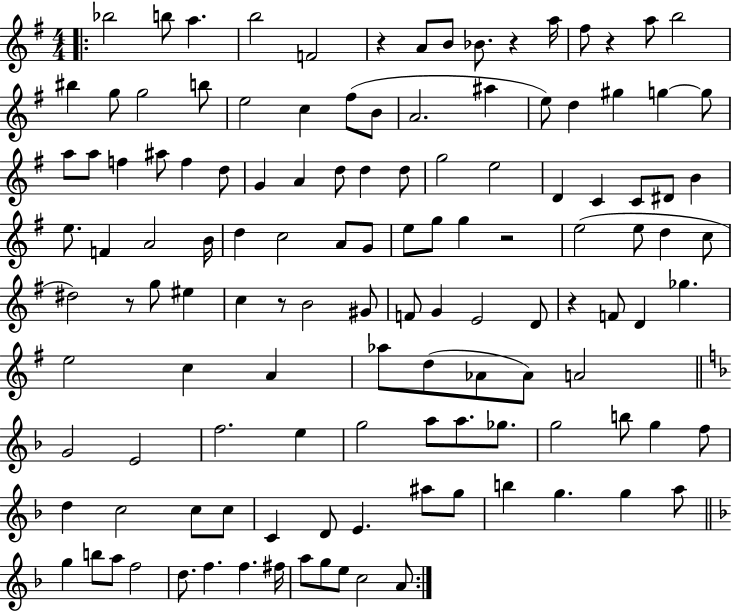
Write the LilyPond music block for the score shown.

{
  \clef treble
  \numericTimeSignature
  \time 4/4
  \key g \major
  \repeat volta 2 { \bar ".|:" bes''2 b''8 a''4. | b''2 f'2 | r4 a'8 b'8 bes'8. r4 a''16 | fis''8 r4 a''8 b''2 | \break bis''4 g''8 g''2 b''8 | e''2 c''4 fis''8( b'8 | a'2. ais''4 | e''8) d''4 gis''4 g''4~ g''8 | \break a''8 a''8 f''4 ais''8 f''4 d''8 | g'4 a'4 d''8 d''4 d''8 | g''2 e''2 | d'4 c'4 c'8 dis'8 b'4 | \break e''8. f'4 a'2 b'16 | d''4 c''2 a'8 g'8 | e''8 g''8 g''4 r2 | e''2( e''8 d''4 c''8 | \break dis''2) r8 g''8 eis''4 | c''4 r8 b'2 gis'8 | f'8 g'4 e'2 d'8 | r4 f'8 d'4 ges''4. | \break e''2 c''4 a'4 | aes''8 d''8( aes'8 aes'8) a'2 | \bar "||" \break \key f \major g'2 e'2 | f''2. e''4 | g''2 a''8 a''8. ges''8. | g''2 b''8 g''4 f''8 | \break d''4 c''2 c''8 c''8 | c'4 d'8 e'4. ais''8 g''8 | b''4 g''4. g''4 a''8 | \bar "||" \break \key f \major g''4 b''8 a''8 f''2 | d''8. f''4. f''4. fis''16 | a''8 g''8 e''8 c''2 a'8 | }
}